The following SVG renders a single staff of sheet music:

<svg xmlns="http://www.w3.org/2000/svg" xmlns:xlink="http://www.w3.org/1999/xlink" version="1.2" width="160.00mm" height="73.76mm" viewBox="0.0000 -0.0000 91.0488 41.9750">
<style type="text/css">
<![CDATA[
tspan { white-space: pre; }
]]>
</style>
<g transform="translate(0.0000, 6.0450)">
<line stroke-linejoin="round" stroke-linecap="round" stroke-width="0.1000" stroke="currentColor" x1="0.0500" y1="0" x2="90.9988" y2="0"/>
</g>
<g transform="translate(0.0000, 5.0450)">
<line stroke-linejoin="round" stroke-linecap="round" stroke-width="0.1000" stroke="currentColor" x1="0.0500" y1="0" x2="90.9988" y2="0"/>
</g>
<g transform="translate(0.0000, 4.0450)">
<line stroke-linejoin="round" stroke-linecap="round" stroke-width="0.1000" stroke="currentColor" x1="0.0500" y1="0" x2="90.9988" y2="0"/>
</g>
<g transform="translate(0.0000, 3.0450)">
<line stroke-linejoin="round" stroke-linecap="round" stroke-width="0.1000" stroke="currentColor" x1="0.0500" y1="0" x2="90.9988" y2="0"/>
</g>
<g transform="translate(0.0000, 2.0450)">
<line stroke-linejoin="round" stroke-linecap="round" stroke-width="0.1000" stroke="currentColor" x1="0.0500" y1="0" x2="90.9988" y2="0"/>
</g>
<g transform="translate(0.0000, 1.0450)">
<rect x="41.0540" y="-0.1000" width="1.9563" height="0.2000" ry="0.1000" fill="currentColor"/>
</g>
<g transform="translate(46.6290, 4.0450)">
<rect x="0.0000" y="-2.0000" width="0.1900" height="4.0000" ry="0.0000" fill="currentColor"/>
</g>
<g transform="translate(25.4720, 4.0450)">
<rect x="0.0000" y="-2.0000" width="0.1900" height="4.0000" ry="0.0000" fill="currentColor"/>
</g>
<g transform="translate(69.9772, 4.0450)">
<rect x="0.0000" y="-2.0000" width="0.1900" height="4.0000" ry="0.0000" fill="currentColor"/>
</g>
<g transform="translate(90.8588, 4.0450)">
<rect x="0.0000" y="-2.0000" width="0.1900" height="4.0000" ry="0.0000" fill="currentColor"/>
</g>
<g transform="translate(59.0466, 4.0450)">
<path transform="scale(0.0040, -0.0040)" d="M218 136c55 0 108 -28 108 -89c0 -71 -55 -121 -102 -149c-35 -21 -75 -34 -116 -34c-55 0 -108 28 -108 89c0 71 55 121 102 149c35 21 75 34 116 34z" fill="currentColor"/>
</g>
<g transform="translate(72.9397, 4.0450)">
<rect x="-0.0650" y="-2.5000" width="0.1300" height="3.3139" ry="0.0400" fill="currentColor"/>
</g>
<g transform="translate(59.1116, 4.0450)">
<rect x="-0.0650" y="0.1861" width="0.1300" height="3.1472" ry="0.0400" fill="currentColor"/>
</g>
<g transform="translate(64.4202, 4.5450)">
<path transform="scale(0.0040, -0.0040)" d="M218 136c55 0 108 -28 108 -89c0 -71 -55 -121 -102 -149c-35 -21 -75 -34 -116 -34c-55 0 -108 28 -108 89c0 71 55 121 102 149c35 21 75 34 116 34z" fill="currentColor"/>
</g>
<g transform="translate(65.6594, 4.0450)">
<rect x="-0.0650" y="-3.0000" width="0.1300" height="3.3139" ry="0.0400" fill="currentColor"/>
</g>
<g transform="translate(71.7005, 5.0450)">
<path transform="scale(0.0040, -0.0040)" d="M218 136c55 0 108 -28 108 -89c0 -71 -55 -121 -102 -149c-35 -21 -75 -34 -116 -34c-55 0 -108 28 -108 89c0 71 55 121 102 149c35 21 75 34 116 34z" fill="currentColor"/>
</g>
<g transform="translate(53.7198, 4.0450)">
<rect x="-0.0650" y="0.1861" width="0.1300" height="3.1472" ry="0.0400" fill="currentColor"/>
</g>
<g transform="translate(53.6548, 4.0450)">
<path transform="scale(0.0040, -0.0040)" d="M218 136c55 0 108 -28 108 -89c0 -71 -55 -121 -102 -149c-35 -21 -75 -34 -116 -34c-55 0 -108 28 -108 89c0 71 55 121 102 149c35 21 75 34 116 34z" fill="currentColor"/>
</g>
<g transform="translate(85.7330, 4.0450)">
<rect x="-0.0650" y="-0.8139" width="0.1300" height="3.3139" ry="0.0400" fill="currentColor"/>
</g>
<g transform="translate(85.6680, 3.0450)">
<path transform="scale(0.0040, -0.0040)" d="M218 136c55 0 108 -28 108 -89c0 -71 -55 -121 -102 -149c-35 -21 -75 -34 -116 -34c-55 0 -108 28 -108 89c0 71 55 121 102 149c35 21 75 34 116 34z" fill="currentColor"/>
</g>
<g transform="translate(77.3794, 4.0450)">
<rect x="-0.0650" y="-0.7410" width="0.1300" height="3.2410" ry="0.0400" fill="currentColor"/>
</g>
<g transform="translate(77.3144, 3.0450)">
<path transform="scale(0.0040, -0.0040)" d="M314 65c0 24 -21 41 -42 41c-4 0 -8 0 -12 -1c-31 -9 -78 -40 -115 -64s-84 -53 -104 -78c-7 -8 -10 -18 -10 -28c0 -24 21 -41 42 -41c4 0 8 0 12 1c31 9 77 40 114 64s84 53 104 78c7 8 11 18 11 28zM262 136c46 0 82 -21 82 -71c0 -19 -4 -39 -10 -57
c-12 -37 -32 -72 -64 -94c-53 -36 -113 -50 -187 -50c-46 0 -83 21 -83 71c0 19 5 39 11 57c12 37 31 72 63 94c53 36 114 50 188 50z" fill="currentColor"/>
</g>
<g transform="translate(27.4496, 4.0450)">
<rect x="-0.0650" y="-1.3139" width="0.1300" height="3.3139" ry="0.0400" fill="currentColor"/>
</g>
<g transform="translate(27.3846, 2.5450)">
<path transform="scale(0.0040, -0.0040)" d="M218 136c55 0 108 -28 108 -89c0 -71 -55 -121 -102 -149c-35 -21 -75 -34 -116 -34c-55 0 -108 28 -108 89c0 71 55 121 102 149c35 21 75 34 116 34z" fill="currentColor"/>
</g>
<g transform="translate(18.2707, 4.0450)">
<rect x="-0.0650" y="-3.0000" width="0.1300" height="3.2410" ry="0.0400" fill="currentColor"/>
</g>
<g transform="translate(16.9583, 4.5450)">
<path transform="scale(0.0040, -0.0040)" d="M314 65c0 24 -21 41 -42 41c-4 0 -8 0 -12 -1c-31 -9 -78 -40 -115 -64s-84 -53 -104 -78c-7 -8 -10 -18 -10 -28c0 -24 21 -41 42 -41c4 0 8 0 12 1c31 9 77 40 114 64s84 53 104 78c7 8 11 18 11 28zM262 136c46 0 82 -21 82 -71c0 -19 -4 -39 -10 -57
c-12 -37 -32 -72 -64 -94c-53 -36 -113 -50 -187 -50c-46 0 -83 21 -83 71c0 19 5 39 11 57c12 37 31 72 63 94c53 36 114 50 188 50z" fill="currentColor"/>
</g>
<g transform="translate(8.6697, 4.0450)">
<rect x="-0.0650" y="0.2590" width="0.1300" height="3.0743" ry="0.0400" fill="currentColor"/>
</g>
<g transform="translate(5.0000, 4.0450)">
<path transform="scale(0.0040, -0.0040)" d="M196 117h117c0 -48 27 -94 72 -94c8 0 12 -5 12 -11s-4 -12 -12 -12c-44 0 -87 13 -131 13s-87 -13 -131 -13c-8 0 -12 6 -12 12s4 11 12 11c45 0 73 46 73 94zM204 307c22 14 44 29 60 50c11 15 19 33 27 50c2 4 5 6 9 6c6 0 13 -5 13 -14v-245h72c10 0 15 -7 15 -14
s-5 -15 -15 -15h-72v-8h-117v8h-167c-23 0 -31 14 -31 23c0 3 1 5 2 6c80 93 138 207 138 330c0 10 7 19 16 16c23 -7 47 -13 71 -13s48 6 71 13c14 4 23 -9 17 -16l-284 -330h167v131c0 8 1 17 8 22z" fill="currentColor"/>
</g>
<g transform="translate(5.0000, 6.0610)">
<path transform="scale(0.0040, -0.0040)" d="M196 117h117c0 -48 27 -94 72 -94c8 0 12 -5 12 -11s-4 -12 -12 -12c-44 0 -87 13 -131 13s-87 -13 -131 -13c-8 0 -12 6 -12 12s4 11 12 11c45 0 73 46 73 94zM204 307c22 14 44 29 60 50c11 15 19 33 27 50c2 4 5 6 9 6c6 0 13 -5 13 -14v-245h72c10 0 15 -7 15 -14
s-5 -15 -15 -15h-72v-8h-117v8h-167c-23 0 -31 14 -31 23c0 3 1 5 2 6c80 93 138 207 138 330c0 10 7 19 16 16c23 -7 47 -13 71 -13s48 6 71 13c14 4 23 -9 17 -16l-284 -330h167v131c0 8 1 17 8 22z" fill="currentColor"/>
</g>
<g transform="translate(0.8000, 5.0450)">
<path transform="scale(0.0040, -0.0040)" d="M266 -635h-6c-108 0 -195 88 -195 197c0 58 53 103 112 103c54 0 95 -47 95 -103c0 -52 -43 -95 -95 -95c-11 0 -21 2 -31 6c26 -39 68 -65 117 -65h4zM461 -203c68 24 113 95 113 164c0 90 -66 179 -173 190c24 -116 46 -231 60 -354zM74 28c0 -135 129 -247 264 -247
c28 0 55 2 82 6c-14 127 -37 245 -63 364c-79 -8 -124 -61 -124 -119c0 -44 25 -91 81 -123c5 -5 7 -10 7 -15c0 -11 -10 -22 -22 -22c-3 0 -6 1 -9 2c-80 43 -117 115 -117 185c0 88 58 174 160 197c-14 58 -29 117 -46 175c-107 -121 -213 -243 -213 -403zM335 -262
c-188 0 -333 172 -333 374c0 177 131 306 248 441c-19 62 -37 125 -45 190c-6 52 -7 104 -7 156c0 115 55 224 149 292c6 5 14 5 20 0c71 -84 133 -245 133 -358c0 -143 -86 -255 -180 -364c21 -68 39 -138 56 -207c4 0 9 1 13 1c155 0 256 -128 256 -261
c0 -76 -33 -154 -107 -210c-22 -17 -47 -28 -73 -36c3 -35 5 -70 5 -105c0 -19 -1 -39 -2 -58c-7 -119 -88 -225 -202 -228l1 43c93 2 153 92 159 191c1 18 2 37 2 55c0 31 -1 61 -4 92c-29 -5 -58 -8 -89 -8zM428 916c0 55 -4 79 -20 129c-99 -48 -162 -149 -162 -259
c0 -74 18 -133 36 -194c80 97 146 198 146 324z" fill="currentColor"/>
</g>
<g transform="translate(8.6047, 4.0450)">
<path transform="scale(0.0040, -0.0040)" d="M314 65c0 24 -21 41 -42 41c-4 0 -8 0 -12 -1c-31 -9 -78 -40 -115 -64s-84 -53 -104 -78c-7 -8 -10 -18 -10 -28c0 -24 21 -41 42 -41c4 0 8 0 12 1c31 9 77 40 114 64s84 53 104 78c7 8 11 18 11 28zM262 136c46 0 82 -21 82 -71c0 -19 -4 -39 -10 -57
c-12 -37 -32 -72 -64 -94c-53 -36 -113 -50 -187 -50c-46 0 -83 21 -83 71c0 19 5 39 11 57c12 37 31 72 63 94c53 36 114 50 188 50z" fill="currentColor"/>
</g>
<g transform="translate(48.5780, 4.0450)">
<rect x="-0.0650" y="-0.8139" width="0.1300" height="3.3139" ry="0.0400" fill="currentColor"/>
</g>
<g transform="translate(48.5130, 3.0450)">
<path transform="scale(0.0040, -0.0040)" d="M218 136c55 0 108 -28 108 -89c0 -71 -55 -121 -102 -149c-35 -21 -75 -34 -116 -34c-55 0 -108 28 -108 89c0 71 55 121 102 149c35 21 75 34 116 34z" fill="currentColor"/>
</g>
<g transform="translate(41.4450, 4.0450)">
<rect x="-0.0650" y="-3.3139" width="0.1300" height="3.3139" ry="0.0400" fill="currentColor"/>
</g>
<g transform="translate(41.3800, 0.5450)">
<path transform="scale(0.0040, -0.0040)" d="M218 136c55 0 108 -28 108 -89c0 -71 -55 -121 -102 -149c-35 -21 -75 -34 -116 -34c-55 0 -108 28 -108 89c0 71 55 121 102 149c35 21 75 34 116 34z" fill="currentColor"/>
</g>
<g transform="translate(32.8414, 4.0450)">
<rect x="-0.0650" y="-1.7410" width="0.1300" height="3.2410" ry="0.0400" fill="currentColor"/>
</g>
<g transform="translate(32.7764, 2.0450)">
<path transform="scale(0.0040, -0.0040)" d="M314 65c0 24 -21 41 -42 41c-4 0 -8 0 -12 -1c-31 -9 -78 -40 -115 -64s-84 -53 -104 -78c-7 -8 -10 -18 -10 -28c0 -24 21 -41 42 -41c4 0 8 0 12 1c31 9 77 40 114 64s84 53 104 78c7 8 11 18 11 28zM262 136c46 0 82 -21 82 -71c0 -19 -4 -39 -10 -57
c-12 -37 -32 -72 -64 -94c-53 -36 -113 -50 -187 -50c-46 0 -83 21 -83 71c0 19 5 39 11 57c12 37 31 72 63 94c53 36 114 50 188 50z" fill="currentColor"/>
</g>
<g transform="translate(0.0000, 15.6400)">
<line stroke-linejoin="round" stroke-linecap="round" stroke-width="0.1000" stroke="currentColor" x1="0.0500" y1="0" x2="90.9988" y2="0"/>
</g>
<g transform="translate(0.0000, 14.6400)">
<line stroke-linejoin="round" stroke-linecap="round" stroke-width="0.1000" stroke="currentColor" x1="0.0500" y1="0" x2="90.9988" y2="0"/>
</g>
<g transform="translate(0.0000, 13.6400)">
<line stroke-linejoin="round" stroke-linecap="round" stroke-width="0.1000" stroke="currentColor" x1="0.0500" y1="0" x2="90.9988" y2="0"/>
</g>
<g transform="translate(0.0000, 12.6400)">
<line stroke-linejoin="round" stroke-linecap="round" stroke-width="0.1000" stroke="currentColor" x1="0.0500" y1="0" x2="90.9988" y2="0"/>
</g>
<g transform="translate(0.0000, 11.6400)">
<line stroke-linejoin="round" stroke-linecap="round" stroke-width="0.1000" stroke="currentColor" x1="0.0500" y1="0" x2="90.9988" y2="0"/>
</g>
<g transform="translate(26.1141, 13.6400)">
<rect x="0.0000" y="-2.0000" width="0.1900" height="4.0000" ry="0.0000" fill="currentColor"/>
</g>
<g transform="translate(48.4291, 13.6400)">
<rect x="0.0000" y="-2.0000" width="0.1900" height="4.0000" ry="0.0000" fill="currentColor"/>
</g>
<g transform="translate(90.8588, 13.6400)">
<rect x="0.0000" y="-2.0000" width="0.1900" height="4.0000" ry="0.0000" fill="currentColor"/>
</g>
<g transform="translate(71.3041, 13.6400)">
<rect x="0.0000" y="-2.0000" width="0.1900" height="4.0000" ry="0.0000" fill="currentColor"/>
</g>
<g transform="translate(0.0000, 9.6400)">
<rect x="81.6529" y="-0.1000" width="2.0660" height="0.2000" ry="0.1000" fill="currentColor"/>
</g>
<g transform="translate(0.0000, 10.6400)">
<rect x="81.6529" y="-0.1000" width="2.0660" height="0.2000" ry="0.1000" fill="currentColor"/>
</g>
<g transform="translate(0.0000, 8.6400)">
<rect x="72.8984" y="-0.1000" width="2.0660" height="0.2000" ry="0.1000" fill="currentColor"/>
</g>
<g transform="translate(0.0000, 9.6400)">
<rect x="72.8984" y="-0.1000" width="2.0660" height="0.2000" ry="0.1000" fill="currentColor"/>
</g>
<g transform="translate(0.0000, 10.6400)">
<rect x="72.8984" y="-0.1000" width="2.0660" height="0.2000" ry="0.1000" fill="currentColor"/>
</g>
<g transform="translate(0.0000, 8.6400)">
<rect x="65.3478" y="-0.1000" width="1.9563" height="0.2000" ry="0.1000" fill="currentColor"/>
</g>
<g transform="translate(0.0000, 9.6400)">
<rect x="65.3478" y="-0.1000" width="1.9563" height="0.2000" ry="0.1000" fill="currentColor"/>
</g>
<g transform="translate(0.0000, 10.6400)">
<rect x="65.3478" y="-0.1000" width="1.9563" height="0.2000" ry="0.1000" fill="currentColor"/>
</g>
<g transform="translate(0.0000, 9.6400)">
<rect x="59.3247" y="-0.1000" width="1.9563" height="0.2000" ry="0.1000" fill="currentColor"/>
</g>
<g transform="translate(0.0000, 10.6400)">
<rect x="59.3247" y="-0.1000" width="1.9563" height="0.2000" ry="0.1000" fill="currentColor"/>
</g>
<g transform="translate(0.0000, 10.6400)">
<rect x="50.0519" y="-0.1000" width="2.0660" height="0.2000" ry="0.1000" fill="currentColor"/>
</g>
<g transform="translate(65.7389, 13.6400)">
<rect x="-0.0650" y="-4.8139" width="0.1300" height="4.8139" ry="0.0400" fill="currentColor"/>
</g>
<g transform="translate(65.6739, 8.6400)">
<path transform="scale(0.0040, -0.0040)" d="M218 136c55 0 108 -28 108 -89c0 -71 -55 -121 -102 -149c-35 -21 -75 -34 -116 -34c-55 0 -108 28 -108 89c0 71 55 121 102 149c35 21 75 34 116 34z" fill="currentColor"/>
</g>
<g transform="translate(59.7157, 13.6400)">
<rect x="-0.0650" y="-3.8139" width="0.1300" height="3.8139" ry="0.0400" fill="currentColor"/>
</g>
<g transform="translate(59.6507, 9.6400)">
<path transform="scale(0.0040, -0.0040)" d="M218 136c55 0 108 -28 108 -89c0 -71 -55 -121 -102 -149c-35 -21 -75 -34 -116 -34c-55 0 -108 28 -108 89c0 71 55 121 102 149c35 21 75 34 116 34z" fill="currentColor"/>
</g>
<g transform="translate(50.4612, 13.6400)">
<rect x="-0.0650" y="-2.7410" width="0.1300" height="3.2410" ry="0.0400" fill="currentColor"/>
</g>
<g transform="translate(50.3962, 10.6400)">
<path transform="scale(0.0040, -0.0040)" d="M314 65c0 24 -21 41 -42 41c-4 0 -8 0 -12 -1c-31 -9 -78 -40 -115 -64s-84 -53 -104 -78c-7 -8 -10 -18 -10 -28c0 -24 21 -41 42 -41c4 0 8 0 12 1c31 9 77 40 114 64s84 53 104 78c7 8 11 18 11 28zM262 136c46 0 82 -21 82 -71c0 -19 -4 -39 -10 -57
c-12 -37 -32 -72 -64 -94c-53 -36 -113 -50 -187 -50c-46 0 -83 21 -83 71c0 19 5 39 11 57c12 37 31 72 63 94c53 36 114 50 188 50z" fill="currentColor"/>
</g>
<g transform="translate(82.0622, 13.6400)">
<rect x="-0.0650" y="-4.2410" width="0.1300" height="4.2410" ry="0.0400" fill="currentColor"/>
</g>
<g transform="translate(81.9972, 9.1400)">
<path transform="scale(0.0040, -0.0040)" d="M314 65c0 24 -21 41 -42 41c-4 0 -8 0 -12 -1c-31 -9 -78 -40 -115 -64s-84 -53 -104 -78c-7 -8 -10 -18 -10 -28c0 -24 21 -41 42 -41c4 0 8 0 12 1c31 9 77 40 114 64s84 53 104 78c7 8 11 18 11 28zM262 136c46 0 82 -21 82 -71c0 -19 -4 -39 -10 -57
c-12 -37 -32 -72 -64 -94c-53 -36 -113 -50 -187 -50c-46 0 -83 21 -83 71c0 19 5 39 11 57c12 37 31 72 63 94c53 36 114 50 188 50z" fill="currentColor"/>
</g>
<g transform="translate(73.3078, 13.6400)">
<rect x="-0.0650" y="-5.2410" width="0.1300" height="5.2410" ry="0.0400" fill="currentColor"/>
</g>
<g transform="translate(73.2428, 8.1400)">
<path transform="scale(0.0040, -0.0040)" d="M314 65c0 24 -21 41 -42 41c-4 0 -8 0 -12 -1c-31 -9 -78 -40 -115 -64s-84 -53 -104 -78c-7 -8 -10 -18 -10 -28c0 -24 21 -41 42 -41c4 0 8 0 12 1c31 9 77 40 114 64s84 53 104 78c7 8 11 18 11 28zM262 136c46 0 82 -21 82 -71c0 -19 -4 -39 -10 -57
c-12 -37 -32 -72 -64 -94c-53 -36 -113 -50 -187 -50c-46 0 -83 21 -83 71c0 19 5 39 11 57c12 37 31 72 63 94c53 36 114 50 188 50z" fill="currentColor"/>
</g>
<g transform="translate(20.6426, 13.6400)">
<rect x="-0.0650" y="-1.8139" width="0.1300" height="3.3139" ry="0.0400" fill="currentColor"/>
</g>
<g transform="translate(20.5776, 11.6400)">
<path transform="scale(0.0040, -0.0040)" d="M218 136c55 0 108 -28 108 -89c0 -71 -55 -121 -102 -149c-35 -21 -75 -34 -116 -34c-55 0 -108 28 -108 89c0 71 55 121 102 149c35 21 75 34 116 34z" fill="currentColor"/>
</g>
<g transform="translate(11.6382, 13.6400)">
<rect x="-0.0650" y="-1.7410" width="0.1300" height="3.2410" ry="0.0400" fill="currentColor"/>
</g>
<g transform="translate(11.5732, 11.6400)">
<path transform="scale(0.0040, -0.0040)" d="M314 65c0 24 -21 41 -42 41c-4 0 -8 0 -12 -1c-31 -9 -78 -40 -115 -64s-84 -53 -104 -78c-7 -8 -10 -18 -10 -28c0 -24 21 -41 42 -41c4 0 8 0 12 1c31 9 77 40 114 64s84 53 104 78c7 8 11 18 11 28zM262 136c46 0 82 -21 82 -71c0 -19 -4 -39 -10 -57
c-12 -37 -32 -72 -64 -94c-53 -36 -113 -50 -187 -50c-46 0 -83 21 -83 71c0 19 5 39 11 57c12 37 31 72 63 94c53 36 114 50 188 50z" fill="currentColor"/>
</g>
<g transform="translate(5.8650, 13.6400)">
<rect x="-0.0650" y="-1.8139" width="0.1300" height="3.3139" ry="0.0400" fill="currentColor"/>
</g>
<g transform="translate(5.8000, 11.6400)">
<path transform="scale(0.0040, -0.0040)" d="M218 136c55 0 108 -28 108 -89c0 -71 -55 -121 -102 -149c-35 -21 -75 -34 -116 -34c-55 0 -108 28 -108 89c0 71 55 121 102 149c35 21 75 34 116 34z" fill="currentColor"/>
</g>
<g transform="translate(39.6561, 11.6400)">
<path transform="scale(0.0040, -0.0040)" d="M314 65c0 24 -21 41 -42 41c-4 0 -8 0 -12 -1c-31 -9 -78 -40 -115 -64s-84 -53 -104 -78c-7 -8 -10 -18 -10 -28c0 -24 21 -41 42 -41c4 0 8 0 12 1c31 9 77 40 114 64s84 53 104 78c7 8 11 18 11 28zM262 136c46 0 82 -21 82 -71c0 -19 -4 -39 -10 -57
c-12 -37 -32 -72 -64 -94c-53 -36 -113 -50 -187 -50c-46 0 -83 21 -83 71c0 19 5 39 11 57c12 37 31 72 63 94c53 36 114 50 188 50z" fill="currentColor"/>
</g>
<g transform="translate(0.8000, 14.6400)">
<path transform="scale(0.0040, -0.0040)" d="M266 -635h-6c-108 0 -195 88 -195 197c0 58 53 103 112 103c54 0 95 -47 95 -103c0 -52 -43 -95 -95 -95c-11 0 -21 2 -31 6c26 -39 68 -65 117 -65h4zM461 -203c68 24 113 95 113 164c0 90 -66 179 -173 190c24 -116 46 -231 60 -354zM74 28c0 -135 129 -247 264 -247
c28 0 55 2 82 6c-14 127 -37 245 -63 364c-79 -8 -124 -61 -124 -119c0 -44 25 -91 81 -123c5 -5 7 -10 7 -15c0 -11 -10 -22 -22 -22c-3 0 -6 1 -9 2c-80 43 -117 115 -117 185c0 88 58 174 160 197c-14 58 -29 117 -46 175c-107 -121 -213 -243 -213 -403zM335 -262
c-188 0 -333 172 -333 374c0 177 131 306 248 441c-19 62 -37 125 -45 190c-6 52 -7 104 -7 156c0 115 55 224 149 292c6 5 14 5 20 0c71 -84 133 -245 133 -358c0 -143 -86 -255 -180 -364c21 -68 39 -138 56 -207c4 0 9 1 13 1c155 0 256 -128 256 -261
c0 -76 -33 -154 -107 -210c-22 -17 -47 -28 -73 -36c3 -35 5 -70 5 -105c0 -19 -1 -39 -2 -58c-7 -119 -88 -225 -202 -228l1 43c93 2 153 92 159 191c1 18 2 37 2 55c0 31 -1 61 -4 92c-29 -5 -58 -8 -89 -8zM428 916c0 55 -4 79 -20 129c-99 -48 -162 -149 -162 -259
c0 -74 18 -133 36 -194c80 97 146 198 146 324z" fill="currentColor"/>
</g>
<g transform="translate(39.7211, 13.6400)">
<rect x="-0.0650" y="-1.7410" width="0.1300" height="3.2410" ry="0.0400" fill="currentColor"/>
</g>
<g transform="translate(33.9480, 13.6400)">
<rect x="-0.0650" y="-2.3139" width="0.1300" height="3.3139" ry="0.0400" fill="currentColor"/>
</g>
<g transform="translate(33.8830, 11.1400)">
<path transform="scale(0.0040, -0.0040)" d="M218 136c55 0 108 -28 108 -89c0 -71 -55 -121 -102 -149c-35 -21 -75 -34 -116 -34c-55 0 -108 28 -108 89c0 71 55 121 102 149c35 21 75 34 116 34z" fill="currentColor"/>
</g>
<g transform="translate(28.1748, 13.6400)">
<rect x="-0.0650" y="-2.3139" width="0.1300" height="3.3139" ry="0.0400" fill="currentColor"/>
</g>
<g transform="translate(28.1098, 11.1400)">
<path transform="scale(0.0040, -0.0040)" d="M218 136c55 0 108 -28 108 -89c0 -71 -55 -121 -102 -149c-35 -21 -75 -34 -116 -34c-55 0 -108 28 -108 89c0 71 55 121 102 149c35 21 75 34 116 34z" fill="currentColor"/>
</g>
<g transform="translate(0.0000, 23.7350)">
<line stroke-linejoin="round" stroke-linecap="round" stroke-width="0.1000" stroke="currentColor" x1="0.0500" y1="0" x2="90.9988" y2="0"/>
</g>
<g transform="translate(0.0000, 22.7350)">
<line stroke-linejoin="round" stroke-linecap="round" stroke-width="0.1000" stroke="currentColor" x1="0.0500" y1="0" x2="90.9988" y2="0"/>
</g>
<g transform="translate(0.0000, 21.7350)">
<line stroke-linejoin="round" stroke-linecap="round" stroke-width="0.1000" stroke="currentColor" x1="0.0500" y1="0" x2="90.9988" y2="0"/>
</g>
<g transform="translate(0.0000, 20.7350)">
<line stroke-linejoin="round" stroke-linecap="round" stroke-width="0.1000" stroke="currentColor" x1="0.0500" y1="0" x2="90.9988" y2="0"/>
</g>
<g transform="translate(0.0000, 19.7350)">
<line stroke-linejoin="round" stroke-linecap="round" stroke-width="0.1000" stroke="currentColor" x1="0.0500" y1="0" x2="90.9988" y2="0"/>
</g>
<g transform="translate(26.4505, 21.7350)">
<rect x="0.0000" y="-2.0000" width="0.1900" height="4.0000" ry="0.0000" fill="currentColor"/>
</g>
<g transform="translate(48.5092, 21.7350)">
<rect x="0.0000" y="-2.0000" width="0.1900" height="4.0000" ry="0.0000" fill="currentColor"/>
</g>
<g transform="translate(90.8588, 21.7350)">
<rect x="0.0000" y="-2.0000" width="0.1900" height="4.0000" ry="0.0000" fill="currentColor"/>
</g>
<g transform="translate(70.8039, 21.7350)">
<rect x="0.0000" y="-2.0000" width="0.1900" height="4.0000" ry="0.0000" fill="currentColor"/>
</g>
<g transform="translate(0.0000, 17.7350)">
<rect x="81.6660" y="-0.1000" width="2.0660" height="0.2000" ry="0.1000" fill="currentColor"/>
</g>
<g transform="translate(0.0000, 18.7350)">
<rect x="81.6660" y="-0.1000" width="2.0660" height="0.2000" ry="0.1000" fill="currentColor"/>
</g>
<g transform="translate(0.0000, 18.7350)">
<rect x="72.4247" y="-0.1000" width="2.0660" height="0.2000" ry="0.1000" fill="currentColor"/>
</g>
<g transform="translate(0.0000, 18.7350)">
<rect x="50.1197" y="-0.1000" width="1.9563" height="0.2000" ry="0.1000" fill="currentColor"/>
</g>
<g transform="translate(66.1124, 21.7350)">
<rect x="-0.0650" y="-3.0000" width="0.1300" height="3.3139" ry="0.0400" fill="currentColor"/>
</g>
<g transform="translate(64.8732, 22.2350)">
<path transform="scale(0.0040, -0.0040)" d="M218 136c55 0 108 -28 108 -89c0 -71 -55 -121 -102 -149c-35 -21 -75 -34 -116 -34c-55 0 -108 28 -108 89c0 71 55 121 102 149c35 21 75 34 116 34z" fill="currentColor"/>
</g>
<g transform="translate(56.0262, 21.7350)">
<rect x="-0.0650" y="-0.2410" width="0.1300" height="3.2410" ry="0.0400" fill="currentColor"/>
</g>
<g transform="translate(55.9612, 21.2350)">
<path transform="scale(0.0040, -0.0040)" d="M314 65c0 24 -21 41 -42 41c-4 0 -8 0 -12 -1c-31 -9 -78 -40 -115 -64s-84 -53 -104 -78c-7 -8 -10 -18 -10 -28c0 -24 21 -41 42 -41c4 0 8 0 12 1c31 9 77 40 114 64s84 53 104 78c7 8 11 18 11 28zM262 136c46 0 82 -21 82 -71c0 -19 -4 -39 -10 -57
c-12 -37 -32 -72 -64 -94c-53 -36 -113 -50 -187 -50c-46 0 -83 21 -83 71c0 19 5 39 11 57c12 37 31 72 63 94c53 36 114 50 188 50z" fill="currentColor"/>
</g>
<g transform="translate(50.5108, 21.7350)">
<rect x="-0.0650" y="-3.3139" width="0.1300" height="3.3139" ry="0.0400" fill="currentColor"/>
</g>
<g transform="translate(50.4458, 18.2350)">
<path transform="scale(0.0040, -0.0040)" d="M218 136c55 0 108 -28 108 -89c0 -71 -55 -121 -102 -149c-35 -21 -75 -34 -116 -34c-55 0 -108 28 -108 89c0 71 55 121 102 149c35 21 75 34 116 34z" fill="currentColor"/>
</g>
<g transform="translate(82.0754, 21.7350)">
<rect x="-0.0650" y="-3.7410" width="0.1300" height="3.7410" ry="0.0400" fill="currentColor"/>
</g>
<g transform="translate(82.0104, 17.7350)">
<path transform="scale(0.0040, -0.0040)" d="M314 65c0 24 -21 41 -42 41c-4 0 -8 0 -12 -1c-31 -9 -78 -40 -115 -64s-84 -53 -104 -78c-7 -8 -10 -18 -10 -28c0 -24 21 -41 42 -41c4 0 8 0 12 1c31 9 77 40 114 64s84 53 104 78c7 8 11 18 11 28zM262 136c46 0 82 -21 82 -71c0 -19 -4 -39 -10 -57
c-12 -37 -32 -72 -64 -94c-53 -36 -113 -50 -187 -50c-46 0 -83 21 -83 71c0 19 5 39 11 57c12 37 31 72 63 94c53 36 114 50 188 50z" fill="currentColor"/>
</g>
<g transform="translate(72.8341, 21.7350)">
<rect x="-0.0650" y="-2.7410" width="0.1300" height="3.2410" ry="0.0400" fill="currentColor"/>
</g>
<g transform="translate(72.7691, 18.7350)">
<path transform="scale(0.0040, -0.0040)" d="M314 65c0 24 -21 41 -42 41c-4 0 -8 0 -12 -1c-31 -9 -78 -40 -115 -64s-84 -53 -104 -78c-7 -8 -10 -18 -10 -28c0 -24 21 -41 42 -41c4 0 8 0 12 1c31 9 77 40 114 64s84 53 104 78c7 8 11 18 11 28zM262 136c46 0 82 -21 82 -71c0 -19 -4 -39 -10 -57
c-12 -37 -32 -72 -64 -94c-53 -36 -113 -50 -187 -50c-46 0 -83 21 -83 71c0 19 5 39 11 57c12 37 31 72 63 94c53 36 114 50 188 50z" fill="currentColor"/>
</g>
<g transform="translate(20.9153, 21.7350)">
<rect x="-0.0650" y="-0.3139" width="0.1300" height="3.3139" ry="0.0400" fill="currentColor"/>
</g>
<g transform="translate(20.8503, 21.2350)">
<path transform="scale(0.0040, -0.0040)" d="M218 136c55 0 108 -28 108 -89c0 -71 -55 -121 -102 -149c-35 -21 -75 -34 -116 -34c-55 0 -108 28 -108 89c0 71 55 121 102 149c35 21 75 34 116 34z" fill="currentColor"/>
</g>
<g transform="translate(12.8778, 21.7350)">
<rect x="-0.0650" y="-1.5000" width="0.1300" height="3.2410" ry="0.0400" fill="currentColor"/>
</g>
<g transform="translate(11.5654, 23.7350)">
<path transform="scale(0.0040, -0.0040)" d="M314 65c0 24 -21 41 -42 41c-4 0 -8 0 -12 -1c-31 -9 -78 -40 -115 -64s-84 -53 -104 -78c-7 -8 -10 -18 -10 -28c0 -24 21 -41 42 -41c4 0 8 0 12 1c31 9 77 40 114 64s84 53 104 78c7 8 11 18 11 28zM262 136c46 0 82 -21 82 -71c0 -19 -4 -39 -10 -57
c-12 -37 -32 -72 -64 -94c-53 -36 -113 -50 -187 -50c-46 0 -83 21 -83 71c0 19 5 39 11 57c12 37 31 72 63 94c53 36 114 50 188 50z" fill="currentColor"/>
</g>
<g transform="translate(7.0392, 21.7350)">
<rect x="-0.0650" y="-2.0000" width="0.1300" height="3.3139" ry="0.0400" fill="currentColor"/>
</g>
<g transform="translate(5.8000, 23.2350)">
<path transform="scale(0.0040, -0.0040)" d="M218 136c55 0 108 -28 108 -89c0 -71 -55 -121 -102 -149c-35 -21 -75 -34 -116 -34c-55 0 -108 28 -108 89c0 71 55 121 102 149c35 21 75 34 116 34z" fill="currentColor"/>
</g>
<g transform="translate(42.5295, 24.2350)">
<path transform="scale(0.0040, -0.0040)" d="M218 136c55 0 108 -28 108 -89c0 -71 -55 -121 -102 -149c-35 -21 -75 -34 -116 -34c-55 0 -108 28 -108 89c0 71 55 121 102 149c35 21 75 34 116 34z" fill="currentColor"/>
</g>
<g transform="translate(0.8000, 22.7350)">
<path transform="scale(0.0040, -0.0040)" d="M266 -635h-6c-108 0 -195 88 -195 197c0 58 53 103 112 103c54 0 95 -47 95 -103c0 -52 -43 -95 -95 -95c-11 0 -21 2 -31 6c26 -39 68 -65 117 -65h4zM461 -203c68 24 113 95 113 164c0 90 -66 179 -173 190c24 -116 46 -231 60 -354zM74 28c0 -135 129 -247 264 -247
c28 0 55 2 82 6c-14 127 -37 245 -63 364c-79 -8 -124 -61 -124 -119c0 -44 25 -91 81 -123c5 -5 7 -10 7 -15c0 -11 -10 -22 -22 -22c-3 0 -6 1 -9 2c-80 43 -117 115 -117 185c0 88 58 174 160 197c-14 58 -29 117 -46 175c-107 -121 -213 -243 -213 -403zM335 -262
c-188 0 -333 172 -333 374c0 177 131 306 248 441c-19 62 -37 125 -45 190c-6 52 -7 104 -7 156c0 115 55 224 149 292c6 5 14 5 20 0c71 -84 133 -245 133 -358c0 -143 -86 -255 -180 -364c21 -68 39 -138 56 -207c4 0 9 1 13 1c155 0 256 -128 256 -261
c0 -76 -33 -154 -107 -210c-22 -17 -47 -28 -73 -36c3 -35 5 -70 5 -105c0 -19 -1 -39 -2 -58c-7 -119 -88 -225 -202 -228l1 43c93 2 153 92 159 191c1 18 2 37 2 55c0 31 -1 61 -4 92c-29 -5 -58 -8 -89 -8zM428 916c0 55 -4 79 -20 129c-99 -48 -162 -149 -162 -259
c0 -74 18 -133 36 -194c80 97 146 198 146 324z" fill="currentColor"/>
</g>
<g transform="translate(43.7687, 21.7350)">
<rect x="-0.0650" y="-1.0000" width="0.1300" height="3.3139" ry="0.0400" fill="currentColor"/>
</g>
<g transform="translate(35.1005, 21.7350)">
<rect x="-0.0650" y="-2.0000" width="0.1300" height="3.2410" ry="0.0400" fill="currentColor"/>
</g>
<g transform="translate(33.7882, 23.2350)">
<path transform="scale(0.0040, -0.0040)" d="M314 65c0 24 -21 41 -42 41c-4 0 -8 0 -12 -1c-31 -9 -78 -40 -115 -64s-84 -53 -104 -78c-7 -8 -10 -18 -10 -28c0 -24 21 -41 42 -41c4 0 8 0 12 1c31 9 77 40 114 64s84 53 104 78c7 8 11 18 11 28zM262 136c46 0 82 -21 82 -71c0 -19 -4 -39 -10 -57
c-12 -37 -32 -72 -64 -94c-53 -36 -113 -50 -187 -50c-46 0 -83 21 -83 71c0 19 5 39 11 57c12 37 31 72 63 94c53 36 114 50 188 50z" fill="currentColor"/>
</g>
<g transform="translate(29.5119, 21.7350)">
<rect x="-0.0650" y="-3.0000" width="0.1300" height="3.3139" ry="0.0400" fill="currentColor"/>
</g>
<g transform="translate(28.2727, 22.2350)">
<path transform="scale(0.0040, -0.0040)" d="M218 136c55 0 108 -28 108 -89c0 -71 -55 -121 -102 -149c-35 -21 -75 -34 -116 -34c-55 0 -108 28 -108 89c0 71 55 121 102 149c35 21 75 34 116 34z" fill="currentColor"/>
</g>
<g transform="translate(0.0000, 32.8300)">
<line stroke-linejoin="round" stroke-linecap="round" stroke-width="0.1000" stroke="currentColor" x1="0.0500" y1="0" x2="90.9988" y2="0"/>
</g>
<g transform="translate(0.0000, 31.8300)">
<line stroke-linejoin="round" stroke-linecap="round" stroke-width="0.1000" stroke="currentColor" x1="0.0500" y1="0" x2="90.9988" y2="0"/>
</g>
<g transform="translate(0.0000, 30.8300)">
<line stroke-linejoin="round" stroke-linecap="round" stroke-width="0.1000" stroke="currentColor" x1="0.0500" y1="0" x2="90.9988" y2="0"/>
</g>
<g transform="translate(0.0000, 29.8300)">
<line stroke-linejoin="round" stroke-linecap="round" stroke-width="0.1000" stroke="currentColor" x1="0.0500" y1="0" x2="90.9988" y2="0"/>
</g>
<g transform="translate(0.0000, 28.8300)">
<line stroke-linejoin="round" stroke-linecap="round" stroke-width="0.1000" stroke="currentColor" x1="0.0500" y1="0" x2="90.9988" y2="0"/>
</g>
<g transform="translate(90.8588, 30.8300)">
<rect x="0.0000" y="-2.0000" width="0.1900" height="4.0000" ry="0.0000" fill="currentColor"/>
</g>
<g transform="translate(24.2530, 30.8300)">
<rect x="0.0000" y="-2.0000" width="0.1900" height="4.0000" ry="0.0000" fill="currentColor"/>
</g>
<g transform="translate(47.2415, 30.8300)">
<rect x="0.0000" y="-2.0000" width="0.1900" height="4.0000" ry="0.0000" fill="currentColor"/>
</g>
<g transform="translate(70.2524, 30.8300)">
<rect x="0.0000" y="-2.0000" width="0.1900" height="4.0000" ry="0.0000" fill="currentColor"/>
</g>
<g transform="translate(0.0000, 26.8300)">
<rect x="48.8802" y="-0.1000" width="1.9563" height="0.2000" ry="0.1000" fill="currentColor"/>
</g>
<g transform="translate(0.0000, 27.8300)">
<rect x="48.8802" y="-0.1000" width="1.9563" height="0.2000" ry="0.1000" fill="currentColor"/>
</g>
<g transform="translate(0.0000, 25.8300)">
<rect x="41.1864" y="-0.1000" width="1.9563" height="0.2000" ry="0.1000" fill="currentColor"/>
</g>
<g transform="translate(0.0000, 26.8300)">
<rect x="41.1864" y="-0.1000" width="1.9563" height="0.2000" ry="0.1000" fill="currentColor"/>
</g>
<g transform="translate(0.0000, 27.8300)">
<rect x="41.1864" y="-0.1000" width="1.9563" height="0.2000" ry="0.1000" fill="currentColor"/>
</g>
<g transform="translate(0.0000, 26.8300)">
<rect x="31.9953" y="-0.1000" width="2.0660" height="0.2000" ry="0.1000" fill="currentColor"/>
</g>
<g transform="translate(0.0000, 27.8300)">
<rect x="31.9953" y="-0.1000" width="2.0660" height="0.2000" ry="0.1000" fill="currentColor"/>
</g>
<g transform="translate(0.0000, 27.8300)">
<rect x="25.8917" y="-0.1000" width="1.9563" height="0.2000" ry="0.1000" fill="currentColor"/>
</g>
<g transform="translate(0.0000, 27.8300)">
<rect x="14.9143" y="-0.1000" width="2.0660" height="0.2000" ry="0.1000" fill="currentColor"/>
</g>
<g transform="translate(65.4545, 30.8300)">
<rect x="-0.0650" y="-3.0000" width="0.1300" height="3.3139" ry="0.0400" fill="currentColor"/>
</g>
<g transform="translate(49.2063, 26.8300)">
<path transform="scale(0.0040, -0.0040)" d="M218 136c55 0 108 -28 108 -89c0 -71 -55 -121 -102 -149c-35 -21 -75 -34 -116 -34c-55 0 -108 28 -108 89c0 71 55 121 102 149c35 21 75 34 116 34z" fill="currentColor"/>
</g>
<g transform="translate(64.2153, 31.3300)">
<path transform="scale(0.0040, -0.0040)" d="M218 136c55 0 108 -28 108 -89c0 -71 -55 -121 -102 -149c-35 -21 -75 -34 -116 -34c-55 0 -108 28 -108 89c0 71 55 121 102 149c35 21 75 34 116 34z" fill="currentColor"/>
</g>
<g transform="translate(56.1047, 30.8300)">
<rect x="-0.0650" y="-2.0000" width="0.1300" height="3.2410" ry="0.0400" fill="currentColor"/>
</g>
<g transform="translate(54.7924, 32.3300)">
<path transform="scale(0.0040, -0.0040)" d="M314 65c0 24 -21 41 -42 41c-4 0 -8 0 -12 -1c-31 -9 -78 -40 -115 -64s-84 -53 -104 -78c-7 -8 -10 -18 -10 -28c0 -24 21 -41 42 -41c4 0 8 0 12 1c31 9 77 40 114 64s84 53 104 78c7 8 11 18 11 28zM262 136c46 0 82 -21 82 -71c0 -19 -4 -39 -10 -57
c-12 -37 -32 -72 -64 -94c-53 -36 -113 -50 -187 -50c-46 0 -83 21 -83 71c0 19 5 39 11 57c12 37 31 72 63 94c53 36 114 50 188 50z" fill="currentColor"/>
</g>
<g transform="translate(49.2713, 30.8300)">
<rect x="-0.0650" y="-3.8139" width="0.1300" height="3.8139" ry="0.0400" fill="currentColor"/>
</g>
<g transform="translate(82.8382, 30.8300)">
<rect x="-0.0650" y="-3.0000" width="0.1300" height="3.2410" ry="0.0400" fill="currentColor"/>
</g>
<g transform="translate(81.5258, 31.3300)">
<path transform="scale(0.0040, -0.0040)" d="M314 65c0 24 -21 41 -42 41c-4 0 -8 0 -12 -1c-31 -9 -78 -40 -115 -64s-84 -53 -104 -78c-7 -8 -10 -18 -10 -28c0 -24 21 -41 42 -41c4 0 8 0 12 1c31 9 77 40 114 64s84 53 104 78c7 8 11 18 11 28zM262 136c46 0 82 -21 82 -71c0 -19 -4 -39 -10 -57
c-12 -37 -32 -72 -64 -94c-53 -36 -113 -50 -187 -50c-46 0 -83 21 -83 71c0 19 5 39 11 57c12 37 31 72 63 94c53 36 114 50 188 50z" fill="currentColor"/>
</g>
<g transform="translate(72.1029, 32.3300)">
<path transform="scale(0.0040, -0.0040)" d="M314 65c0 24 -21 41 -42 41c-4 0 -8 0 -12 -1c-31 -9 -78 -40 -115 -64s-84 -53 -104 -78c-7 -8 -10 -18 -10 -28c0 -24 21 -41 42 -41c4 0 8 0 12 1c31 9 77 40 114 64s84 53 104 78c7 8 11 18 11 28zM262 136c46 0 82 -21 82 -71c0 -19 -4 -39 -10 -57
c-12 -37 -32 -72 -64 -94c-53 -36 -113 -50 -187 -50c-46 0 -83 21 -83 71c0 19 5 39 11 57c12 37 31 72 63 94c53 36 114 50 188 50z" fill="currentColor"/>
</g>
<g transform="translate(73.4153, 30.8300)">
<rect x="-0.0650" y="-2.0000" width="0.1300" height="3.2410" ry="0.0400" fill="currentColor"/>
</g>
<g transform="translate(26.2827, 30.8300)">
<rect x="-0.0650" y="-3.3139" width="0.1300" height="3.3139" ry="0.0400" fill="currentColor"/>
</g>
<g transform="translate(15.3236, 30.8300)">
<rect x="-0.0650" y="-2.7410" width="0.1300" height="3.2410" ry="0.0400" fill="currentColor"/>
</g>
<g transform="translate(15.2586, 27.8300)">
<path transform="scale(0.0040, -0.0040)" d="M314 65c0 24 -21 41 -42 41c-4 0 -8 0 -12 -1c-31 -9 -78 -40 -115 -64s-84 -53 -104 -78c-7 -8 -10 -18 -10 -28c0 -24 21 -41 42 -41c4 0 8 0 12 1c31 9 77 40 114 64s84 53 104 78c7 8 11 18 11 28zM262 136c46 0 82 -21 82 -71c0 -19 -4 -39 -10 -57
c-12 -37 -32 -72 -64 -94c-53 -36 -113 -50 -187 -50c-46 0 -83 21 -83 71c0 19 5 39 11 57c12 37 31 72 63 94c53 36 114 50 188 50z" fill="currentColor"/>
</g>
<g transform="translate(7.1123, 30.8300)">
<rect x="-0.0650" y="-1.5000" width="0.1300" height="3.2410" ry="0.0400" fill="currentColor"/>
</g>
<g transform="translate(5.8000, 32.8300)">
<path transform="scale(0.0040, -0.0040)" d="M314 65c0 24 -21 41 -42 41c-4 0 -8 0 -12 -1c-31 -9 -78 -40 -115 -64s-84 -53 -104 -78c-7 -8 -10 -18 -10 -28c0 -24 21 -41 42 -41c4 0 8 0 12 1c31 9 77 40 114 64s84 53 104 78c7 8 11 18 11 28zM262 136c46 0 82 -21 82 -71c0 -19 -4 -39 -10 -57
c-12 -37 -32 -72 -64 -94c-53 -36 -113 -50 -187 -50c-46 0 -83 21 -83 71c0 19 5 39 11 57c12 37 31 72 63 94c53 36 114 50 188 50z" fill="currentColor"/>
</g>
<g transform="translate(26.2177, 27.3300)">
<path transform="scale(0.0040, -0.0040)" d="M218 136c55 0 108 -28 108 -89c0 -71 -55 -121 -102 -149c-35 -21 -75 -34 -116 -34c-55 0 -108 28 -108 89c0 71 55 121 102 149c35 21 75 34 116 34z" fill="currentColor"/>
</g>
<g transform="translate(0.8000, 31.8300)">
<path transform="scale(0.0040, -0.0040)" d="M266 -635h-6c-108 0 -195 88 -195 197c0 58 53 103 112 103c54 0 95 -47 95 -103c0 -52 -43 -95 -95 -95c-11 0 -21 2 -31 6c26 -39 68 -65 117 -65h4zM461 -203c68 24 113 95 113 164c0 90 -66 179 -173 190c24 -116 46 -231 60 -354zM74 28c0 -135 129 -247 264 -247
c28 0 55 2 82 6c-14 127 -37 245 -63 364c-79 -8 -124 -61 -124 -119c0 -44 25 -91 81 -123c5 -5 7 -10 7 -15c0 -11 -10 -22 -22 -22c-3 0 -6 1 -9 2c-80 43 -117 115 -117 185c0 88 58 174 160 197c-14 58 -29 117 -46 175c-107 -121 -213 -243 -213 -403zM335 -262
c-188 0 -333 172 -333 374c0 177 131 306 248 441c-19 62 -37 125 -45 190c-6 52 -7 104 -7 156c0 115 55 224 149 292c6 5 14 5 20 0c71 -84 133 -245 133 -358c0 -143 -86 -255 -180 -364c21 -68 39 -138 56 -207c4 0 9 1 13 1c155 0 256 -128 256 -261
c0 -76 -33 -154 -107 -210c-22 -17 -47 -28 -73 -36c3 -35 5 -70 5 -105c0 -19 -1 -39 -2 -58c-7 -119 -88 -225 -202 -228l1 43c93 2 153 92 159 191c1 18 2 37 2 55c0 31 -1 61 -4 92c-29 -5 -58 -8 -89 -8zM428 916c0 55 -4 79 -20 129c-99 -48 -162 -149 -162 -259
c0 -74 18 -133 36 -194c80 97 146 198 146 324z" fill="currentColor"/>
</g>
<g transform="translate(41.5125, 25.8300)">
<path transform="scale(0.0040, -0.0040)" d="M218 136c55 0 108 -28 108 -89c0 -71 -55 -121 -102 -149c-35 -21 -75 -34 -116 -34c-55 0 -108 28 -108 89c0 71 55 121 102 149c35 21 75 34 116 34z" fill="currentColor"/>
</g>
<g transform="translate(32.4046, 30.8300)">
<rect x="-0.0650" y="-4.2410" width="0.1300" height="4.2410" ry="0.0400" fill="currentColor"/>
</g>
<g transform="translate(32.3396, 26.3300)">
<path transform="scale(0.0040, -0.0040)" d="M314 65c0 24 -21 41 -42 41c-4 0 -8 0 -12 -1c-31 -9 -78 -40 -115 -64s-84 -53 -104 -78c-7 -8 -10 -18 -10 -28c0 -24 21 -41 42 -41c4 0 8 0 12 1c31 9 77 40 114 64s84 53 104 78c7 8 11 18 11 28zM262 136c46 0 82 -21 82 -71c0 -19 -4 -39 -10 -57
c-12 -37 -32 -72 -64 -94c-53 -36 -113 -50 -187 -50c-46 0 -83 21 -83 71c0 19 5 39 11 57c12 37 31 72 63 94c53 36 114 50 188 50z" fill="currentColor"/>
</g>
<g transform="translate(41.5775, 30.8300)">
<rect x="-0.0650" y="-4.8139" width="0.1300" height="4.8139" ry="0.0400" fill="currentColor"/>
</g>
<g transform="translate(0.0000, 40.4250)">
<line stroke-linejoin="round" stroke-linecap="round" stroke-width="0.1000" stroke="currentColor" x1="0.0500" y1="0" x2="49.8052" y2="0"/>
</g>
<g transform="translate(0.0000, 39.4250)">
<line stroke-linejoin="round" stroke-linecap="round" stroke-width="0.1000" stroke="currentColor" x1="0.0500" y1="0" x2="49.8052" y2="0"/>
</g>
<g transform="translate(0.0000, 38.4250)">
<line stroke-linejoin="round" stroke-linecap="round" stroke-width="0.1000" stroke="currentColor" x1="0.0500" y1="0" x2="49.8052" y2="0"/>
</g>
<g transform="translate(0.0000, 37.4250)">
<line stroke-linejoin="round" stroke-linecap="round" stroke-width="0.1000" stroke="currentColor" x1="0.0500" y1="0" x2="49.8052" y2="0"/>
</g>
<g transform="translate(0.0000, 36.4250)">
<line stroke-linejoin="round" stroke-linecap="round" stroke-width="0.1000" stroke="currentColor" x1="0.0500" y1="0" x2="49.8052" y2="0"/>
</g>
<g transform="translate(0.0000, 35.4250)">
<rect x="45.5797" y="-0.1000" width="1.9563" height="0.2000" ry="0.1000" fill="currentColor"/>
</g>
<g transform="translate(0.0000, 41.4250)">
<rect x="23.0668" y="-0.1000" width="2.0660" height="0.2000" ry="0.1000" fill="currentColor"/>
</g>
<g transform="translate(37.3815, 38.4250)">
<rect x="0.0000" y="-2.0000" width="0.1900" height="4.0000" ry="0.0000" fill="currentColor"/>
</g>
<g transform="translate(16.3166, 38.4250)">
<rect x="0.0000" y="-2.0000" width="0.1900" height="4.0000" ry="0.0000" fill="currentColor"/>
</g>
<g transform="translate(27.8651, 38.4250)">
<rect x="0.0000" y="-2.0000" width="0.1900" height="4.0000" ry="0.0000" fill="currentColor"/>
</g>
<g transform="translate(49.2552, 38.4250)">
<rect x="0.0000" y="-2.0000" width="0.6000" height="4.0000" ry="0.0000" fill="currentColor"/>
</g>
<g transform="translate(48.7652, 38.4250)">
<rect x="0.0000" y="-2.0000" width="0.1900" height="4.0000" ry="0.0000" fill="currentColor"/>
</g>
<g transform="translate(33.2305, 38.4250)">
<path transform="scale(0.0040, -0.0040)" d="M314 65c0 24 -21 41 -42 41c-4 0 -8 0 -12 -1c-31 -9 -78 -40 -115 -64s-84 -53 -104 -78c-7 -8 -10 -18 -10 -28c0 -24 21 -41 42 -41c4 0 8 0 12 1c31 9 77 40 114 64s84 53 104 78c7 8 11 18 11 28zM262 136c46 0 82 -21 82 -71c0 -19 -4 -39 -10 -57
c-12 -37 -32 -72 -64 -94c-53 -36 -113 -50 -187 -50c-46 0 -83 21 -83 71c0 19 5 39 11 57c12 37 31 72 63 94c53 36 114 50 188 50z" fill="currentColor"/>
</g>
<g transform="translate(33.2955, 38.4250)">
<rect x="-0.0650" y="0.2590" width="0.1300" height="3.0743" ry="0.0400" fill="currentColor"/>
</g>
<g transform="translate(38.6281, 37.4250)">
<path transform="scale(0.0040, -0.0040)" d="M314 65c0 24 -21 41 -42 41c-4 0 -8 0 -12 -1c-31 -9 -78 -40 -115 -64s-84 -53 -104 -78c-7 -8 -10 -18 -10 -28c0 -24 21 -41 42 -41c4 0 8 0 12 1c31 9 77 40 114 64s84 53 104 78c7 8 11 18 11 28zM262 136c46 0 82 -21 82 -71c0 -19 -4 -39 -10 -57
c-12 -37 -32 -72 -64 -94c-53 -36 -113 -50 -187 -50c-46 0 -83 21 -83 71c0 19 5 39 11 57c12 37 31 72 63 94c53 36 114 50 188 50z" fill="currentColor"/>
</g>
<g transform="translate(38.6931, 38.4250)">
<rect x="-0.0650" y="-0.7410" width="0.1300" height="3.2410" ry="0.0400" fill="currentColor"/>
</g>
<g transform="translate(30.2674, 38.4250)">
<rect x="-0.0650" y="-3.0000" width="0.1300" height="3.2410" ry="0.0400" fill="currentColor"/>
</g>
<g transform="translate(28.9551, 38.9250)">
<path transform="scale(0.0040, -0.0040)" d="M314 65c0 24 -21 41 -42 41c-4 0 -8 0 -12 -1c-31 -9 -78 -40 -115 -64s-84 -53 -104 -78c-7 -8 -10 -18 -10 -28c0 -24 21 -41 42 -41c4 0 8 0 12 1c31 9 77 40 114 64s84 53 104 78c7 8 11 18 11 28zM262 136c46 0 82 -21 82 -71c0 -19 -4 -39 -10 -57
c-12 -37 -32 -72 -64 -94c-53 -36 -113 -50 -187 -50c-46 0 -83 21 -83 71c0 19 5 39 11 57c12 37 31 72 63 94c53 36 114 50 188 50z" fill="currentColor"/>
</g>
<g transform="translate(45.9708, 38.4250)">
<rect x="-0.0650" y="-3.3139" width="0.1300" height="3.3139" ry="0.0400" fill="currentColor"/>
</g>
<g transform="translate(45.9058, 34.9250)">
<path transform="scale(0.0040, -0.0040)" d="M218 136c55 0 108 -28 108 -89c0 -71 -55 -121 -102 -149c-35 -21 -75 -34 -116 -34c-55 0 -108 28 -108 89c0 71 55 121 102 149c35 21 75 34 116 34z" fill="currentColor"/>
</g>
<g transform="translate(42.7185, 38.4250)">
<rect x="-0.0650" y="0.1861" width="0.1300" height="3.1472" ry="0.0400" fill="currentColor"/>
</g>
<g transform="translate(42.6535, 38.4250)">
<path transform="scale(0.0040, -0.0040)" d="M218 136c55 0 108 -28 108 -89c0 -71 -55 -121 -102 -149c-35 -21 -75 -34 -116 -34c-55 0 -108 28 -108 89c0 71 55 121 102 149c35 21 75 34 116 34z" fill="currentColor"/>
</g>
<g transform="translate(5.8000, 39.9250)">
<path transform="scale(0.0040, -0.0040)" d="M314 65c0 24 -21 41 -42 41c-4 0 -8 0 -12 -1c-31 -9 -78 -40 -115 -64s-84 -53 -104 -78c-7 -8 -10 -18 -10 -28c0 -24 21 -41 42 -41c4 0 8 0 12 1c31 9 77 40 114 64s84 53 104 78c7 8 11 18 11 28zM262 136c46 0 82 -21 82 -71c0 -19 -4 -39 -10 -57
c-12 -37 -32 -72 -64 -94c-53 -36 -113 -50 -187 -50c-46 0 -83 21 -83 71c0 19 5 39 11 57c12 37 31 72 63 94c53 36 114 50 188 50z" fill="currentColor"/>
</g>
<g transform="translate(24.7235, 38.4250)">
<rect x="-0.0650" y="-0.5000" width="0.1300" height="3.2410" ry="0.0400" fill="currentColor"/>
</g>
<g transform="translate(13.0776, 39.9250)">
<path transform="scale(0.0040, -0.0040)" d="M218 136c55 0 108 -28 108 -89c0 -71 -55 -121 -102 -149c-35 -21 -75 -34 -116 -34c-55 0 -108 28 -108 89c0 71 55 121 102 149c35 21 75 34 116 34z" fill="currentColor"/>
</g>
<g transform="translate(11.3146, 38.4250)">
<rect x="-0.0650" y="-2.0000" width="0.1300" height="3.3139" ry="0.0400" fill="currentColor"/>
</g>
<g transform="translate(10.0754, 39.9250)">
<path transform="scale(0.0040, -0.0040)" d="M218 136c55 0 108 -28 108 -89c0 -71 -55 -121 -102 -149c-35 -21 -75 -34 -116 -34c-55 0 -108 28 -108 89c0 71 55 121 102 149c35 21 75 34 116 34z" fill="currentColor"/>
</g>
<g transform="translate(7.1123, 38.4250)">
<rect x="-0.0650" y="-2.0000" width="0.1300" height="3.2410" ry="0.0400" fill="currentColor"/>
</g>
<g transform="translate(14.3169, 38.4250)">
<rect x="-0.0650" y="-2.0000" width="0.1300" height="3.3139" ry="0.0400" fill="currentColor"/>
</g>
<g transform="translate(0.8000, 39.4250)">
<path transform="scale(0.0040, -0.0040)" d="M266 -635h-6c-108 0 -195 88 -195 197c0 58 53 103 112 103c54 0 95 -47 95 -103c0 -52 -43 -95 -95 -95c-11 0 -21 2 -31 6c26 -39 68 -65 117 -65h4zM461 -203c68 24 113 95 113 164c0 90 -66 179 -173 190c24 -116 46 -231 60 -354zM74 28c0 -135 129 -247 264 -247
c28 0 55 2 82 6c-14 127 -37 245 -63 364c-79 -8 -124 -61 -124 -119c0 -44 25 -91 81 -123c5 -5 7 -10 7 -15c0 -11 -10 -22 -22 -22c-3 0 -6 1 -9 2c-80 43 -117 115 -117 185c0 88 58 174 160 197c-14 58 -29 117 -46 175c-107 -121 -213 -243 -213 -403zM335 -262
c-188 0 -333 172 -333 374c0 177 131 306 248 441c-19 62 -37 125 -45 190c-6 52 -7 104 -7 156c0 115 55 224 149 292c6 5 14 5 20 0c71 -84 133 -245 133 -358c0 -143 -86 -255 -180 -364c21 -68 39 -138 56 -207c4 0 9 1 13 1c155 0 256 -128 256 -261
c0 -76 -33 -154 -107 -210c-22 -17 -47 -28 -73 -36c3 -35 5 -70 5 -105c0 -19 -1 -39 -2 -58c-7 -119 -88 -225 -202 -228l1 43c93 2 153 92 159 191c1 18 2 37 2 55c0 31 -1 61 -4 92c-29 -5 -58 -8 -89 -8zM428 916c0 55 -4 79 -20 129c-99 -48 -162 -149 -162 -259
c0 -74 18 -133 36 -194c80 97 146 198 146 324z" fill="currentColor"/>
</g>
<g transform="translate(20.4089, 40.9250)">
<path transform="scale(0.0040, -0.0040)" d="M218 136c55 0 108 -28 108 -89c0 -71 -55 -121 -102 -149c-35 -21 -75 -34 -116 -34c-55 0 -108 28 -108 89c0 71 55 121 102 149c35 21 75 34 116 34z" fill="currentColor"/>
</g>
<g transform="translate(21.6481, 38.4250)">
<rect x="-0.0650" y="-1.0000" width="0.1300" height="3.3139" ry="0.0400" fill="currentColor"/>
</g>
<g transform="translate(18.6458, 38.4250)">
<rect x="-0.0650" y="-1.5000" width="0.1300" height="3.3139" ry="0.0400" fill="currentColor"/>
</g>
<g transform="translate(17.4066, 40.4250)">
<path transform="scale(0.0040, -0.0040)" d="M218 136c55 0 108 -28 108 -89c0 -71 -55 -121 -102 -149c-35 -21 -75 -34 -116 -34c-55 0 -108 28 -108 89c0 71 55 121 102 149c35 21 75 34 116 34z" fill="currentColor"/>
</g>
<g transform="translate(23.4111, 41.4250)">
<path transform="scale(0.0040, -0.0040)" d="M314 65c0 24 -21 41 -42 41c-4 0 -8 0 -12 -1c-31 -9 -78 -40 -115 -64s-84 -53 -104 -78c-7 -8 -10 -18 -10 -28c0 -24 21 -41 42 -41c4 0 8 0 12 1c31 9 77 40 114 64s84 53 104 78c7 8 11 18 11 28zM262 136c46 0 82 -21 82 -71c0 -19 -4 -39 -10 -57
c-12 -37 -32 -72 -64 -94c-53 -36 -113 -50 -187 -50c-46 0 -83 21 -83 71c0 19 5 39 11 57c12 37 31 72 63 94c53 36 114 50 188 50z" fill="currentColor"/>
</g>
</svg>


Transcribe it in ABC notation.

X:1
T:
M:4/4
L:1/8
K:C
B4 A4 | e2 f4 b2 | d2 B2 B2 A2 | G2 d4 d2 |
f2 f4 f2 | g2 g2 f4 | a4 c'2 e'2 | f'4 d'4 |
F2 E4 c2 | A2 F4 D2 | b2 c4 A2 | a4 c'4 |
E4 a4 | b2 d'4 e'2 | c'2 F4 A2 | F4 A4 |
F4 F2 F2 | E2 D2 C4 | A4 B4 | d4 B2 b2 |]